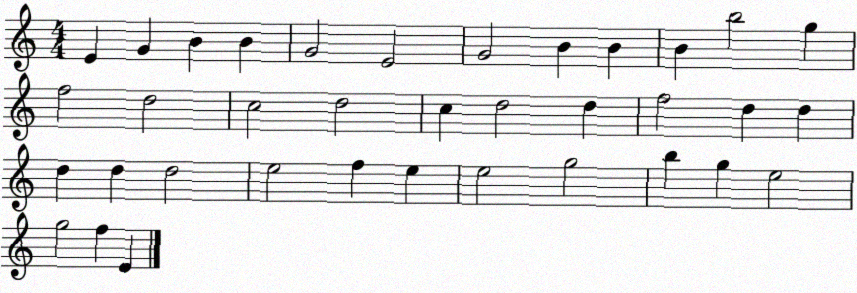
X:1
T:
M:4/4
L:1/8
K:C
E2 G2 B2 B2 | G4 E4 | G4 B2 B2 | B2 b4 g2 |
f4 d4 | c4 d4 | c2 d4 d2 | f4 d2 d2 |
d2 d2 d4 | e4 f2 e2 | e4 g4 | b2 g2 e4 |
g4 f2 E2 |]